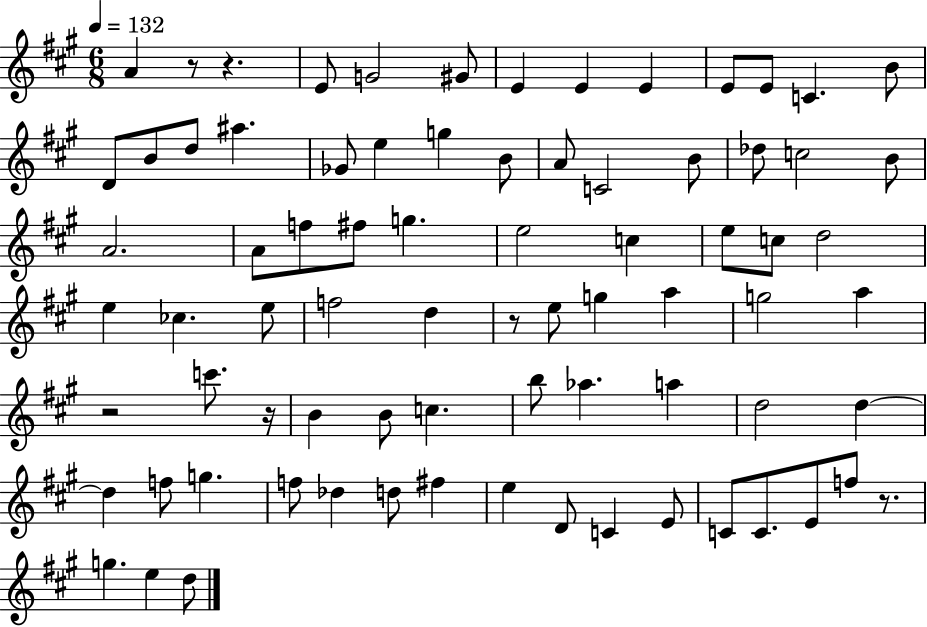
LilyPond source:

{
  \clef treble
  \numericTimeSignature
  \time 6/8
  \key a \major
  \tempo 4 = 132
  a'4 r8 r4. | e'8 g'2 gis'8 | e'4 e'4 e'4 | e'8 e'8 c'4. b'8 | \break d'8 b'8 d''8 ais''4. | ges'8 e''4 g''4 b'8 | a'8 c'2 b'8 | des''8 c''2 b'8 | \break a'2. | a'8 f''8 fis''8 g''4. | e''2 c''4 | e''8 c''8 d''2 | \break e''4 ces''4. e''8 | f''2 d''4 | r8 e''8 g''4 a''4 | g''2 a''4 | \break r2 c'''8. r16 | b'4 b'8 c''4. | b''8 aes''4. a''4 | d''2 d''4~ | \break d''4 f''8 g''4. | f''8 des''4 d''8 fis''4 | e''4 d'8 c'4 e'8 | c'8 c'8. e'8 f''8 r8. | \break g''4. e''4 d''8 | \bar "|."
}